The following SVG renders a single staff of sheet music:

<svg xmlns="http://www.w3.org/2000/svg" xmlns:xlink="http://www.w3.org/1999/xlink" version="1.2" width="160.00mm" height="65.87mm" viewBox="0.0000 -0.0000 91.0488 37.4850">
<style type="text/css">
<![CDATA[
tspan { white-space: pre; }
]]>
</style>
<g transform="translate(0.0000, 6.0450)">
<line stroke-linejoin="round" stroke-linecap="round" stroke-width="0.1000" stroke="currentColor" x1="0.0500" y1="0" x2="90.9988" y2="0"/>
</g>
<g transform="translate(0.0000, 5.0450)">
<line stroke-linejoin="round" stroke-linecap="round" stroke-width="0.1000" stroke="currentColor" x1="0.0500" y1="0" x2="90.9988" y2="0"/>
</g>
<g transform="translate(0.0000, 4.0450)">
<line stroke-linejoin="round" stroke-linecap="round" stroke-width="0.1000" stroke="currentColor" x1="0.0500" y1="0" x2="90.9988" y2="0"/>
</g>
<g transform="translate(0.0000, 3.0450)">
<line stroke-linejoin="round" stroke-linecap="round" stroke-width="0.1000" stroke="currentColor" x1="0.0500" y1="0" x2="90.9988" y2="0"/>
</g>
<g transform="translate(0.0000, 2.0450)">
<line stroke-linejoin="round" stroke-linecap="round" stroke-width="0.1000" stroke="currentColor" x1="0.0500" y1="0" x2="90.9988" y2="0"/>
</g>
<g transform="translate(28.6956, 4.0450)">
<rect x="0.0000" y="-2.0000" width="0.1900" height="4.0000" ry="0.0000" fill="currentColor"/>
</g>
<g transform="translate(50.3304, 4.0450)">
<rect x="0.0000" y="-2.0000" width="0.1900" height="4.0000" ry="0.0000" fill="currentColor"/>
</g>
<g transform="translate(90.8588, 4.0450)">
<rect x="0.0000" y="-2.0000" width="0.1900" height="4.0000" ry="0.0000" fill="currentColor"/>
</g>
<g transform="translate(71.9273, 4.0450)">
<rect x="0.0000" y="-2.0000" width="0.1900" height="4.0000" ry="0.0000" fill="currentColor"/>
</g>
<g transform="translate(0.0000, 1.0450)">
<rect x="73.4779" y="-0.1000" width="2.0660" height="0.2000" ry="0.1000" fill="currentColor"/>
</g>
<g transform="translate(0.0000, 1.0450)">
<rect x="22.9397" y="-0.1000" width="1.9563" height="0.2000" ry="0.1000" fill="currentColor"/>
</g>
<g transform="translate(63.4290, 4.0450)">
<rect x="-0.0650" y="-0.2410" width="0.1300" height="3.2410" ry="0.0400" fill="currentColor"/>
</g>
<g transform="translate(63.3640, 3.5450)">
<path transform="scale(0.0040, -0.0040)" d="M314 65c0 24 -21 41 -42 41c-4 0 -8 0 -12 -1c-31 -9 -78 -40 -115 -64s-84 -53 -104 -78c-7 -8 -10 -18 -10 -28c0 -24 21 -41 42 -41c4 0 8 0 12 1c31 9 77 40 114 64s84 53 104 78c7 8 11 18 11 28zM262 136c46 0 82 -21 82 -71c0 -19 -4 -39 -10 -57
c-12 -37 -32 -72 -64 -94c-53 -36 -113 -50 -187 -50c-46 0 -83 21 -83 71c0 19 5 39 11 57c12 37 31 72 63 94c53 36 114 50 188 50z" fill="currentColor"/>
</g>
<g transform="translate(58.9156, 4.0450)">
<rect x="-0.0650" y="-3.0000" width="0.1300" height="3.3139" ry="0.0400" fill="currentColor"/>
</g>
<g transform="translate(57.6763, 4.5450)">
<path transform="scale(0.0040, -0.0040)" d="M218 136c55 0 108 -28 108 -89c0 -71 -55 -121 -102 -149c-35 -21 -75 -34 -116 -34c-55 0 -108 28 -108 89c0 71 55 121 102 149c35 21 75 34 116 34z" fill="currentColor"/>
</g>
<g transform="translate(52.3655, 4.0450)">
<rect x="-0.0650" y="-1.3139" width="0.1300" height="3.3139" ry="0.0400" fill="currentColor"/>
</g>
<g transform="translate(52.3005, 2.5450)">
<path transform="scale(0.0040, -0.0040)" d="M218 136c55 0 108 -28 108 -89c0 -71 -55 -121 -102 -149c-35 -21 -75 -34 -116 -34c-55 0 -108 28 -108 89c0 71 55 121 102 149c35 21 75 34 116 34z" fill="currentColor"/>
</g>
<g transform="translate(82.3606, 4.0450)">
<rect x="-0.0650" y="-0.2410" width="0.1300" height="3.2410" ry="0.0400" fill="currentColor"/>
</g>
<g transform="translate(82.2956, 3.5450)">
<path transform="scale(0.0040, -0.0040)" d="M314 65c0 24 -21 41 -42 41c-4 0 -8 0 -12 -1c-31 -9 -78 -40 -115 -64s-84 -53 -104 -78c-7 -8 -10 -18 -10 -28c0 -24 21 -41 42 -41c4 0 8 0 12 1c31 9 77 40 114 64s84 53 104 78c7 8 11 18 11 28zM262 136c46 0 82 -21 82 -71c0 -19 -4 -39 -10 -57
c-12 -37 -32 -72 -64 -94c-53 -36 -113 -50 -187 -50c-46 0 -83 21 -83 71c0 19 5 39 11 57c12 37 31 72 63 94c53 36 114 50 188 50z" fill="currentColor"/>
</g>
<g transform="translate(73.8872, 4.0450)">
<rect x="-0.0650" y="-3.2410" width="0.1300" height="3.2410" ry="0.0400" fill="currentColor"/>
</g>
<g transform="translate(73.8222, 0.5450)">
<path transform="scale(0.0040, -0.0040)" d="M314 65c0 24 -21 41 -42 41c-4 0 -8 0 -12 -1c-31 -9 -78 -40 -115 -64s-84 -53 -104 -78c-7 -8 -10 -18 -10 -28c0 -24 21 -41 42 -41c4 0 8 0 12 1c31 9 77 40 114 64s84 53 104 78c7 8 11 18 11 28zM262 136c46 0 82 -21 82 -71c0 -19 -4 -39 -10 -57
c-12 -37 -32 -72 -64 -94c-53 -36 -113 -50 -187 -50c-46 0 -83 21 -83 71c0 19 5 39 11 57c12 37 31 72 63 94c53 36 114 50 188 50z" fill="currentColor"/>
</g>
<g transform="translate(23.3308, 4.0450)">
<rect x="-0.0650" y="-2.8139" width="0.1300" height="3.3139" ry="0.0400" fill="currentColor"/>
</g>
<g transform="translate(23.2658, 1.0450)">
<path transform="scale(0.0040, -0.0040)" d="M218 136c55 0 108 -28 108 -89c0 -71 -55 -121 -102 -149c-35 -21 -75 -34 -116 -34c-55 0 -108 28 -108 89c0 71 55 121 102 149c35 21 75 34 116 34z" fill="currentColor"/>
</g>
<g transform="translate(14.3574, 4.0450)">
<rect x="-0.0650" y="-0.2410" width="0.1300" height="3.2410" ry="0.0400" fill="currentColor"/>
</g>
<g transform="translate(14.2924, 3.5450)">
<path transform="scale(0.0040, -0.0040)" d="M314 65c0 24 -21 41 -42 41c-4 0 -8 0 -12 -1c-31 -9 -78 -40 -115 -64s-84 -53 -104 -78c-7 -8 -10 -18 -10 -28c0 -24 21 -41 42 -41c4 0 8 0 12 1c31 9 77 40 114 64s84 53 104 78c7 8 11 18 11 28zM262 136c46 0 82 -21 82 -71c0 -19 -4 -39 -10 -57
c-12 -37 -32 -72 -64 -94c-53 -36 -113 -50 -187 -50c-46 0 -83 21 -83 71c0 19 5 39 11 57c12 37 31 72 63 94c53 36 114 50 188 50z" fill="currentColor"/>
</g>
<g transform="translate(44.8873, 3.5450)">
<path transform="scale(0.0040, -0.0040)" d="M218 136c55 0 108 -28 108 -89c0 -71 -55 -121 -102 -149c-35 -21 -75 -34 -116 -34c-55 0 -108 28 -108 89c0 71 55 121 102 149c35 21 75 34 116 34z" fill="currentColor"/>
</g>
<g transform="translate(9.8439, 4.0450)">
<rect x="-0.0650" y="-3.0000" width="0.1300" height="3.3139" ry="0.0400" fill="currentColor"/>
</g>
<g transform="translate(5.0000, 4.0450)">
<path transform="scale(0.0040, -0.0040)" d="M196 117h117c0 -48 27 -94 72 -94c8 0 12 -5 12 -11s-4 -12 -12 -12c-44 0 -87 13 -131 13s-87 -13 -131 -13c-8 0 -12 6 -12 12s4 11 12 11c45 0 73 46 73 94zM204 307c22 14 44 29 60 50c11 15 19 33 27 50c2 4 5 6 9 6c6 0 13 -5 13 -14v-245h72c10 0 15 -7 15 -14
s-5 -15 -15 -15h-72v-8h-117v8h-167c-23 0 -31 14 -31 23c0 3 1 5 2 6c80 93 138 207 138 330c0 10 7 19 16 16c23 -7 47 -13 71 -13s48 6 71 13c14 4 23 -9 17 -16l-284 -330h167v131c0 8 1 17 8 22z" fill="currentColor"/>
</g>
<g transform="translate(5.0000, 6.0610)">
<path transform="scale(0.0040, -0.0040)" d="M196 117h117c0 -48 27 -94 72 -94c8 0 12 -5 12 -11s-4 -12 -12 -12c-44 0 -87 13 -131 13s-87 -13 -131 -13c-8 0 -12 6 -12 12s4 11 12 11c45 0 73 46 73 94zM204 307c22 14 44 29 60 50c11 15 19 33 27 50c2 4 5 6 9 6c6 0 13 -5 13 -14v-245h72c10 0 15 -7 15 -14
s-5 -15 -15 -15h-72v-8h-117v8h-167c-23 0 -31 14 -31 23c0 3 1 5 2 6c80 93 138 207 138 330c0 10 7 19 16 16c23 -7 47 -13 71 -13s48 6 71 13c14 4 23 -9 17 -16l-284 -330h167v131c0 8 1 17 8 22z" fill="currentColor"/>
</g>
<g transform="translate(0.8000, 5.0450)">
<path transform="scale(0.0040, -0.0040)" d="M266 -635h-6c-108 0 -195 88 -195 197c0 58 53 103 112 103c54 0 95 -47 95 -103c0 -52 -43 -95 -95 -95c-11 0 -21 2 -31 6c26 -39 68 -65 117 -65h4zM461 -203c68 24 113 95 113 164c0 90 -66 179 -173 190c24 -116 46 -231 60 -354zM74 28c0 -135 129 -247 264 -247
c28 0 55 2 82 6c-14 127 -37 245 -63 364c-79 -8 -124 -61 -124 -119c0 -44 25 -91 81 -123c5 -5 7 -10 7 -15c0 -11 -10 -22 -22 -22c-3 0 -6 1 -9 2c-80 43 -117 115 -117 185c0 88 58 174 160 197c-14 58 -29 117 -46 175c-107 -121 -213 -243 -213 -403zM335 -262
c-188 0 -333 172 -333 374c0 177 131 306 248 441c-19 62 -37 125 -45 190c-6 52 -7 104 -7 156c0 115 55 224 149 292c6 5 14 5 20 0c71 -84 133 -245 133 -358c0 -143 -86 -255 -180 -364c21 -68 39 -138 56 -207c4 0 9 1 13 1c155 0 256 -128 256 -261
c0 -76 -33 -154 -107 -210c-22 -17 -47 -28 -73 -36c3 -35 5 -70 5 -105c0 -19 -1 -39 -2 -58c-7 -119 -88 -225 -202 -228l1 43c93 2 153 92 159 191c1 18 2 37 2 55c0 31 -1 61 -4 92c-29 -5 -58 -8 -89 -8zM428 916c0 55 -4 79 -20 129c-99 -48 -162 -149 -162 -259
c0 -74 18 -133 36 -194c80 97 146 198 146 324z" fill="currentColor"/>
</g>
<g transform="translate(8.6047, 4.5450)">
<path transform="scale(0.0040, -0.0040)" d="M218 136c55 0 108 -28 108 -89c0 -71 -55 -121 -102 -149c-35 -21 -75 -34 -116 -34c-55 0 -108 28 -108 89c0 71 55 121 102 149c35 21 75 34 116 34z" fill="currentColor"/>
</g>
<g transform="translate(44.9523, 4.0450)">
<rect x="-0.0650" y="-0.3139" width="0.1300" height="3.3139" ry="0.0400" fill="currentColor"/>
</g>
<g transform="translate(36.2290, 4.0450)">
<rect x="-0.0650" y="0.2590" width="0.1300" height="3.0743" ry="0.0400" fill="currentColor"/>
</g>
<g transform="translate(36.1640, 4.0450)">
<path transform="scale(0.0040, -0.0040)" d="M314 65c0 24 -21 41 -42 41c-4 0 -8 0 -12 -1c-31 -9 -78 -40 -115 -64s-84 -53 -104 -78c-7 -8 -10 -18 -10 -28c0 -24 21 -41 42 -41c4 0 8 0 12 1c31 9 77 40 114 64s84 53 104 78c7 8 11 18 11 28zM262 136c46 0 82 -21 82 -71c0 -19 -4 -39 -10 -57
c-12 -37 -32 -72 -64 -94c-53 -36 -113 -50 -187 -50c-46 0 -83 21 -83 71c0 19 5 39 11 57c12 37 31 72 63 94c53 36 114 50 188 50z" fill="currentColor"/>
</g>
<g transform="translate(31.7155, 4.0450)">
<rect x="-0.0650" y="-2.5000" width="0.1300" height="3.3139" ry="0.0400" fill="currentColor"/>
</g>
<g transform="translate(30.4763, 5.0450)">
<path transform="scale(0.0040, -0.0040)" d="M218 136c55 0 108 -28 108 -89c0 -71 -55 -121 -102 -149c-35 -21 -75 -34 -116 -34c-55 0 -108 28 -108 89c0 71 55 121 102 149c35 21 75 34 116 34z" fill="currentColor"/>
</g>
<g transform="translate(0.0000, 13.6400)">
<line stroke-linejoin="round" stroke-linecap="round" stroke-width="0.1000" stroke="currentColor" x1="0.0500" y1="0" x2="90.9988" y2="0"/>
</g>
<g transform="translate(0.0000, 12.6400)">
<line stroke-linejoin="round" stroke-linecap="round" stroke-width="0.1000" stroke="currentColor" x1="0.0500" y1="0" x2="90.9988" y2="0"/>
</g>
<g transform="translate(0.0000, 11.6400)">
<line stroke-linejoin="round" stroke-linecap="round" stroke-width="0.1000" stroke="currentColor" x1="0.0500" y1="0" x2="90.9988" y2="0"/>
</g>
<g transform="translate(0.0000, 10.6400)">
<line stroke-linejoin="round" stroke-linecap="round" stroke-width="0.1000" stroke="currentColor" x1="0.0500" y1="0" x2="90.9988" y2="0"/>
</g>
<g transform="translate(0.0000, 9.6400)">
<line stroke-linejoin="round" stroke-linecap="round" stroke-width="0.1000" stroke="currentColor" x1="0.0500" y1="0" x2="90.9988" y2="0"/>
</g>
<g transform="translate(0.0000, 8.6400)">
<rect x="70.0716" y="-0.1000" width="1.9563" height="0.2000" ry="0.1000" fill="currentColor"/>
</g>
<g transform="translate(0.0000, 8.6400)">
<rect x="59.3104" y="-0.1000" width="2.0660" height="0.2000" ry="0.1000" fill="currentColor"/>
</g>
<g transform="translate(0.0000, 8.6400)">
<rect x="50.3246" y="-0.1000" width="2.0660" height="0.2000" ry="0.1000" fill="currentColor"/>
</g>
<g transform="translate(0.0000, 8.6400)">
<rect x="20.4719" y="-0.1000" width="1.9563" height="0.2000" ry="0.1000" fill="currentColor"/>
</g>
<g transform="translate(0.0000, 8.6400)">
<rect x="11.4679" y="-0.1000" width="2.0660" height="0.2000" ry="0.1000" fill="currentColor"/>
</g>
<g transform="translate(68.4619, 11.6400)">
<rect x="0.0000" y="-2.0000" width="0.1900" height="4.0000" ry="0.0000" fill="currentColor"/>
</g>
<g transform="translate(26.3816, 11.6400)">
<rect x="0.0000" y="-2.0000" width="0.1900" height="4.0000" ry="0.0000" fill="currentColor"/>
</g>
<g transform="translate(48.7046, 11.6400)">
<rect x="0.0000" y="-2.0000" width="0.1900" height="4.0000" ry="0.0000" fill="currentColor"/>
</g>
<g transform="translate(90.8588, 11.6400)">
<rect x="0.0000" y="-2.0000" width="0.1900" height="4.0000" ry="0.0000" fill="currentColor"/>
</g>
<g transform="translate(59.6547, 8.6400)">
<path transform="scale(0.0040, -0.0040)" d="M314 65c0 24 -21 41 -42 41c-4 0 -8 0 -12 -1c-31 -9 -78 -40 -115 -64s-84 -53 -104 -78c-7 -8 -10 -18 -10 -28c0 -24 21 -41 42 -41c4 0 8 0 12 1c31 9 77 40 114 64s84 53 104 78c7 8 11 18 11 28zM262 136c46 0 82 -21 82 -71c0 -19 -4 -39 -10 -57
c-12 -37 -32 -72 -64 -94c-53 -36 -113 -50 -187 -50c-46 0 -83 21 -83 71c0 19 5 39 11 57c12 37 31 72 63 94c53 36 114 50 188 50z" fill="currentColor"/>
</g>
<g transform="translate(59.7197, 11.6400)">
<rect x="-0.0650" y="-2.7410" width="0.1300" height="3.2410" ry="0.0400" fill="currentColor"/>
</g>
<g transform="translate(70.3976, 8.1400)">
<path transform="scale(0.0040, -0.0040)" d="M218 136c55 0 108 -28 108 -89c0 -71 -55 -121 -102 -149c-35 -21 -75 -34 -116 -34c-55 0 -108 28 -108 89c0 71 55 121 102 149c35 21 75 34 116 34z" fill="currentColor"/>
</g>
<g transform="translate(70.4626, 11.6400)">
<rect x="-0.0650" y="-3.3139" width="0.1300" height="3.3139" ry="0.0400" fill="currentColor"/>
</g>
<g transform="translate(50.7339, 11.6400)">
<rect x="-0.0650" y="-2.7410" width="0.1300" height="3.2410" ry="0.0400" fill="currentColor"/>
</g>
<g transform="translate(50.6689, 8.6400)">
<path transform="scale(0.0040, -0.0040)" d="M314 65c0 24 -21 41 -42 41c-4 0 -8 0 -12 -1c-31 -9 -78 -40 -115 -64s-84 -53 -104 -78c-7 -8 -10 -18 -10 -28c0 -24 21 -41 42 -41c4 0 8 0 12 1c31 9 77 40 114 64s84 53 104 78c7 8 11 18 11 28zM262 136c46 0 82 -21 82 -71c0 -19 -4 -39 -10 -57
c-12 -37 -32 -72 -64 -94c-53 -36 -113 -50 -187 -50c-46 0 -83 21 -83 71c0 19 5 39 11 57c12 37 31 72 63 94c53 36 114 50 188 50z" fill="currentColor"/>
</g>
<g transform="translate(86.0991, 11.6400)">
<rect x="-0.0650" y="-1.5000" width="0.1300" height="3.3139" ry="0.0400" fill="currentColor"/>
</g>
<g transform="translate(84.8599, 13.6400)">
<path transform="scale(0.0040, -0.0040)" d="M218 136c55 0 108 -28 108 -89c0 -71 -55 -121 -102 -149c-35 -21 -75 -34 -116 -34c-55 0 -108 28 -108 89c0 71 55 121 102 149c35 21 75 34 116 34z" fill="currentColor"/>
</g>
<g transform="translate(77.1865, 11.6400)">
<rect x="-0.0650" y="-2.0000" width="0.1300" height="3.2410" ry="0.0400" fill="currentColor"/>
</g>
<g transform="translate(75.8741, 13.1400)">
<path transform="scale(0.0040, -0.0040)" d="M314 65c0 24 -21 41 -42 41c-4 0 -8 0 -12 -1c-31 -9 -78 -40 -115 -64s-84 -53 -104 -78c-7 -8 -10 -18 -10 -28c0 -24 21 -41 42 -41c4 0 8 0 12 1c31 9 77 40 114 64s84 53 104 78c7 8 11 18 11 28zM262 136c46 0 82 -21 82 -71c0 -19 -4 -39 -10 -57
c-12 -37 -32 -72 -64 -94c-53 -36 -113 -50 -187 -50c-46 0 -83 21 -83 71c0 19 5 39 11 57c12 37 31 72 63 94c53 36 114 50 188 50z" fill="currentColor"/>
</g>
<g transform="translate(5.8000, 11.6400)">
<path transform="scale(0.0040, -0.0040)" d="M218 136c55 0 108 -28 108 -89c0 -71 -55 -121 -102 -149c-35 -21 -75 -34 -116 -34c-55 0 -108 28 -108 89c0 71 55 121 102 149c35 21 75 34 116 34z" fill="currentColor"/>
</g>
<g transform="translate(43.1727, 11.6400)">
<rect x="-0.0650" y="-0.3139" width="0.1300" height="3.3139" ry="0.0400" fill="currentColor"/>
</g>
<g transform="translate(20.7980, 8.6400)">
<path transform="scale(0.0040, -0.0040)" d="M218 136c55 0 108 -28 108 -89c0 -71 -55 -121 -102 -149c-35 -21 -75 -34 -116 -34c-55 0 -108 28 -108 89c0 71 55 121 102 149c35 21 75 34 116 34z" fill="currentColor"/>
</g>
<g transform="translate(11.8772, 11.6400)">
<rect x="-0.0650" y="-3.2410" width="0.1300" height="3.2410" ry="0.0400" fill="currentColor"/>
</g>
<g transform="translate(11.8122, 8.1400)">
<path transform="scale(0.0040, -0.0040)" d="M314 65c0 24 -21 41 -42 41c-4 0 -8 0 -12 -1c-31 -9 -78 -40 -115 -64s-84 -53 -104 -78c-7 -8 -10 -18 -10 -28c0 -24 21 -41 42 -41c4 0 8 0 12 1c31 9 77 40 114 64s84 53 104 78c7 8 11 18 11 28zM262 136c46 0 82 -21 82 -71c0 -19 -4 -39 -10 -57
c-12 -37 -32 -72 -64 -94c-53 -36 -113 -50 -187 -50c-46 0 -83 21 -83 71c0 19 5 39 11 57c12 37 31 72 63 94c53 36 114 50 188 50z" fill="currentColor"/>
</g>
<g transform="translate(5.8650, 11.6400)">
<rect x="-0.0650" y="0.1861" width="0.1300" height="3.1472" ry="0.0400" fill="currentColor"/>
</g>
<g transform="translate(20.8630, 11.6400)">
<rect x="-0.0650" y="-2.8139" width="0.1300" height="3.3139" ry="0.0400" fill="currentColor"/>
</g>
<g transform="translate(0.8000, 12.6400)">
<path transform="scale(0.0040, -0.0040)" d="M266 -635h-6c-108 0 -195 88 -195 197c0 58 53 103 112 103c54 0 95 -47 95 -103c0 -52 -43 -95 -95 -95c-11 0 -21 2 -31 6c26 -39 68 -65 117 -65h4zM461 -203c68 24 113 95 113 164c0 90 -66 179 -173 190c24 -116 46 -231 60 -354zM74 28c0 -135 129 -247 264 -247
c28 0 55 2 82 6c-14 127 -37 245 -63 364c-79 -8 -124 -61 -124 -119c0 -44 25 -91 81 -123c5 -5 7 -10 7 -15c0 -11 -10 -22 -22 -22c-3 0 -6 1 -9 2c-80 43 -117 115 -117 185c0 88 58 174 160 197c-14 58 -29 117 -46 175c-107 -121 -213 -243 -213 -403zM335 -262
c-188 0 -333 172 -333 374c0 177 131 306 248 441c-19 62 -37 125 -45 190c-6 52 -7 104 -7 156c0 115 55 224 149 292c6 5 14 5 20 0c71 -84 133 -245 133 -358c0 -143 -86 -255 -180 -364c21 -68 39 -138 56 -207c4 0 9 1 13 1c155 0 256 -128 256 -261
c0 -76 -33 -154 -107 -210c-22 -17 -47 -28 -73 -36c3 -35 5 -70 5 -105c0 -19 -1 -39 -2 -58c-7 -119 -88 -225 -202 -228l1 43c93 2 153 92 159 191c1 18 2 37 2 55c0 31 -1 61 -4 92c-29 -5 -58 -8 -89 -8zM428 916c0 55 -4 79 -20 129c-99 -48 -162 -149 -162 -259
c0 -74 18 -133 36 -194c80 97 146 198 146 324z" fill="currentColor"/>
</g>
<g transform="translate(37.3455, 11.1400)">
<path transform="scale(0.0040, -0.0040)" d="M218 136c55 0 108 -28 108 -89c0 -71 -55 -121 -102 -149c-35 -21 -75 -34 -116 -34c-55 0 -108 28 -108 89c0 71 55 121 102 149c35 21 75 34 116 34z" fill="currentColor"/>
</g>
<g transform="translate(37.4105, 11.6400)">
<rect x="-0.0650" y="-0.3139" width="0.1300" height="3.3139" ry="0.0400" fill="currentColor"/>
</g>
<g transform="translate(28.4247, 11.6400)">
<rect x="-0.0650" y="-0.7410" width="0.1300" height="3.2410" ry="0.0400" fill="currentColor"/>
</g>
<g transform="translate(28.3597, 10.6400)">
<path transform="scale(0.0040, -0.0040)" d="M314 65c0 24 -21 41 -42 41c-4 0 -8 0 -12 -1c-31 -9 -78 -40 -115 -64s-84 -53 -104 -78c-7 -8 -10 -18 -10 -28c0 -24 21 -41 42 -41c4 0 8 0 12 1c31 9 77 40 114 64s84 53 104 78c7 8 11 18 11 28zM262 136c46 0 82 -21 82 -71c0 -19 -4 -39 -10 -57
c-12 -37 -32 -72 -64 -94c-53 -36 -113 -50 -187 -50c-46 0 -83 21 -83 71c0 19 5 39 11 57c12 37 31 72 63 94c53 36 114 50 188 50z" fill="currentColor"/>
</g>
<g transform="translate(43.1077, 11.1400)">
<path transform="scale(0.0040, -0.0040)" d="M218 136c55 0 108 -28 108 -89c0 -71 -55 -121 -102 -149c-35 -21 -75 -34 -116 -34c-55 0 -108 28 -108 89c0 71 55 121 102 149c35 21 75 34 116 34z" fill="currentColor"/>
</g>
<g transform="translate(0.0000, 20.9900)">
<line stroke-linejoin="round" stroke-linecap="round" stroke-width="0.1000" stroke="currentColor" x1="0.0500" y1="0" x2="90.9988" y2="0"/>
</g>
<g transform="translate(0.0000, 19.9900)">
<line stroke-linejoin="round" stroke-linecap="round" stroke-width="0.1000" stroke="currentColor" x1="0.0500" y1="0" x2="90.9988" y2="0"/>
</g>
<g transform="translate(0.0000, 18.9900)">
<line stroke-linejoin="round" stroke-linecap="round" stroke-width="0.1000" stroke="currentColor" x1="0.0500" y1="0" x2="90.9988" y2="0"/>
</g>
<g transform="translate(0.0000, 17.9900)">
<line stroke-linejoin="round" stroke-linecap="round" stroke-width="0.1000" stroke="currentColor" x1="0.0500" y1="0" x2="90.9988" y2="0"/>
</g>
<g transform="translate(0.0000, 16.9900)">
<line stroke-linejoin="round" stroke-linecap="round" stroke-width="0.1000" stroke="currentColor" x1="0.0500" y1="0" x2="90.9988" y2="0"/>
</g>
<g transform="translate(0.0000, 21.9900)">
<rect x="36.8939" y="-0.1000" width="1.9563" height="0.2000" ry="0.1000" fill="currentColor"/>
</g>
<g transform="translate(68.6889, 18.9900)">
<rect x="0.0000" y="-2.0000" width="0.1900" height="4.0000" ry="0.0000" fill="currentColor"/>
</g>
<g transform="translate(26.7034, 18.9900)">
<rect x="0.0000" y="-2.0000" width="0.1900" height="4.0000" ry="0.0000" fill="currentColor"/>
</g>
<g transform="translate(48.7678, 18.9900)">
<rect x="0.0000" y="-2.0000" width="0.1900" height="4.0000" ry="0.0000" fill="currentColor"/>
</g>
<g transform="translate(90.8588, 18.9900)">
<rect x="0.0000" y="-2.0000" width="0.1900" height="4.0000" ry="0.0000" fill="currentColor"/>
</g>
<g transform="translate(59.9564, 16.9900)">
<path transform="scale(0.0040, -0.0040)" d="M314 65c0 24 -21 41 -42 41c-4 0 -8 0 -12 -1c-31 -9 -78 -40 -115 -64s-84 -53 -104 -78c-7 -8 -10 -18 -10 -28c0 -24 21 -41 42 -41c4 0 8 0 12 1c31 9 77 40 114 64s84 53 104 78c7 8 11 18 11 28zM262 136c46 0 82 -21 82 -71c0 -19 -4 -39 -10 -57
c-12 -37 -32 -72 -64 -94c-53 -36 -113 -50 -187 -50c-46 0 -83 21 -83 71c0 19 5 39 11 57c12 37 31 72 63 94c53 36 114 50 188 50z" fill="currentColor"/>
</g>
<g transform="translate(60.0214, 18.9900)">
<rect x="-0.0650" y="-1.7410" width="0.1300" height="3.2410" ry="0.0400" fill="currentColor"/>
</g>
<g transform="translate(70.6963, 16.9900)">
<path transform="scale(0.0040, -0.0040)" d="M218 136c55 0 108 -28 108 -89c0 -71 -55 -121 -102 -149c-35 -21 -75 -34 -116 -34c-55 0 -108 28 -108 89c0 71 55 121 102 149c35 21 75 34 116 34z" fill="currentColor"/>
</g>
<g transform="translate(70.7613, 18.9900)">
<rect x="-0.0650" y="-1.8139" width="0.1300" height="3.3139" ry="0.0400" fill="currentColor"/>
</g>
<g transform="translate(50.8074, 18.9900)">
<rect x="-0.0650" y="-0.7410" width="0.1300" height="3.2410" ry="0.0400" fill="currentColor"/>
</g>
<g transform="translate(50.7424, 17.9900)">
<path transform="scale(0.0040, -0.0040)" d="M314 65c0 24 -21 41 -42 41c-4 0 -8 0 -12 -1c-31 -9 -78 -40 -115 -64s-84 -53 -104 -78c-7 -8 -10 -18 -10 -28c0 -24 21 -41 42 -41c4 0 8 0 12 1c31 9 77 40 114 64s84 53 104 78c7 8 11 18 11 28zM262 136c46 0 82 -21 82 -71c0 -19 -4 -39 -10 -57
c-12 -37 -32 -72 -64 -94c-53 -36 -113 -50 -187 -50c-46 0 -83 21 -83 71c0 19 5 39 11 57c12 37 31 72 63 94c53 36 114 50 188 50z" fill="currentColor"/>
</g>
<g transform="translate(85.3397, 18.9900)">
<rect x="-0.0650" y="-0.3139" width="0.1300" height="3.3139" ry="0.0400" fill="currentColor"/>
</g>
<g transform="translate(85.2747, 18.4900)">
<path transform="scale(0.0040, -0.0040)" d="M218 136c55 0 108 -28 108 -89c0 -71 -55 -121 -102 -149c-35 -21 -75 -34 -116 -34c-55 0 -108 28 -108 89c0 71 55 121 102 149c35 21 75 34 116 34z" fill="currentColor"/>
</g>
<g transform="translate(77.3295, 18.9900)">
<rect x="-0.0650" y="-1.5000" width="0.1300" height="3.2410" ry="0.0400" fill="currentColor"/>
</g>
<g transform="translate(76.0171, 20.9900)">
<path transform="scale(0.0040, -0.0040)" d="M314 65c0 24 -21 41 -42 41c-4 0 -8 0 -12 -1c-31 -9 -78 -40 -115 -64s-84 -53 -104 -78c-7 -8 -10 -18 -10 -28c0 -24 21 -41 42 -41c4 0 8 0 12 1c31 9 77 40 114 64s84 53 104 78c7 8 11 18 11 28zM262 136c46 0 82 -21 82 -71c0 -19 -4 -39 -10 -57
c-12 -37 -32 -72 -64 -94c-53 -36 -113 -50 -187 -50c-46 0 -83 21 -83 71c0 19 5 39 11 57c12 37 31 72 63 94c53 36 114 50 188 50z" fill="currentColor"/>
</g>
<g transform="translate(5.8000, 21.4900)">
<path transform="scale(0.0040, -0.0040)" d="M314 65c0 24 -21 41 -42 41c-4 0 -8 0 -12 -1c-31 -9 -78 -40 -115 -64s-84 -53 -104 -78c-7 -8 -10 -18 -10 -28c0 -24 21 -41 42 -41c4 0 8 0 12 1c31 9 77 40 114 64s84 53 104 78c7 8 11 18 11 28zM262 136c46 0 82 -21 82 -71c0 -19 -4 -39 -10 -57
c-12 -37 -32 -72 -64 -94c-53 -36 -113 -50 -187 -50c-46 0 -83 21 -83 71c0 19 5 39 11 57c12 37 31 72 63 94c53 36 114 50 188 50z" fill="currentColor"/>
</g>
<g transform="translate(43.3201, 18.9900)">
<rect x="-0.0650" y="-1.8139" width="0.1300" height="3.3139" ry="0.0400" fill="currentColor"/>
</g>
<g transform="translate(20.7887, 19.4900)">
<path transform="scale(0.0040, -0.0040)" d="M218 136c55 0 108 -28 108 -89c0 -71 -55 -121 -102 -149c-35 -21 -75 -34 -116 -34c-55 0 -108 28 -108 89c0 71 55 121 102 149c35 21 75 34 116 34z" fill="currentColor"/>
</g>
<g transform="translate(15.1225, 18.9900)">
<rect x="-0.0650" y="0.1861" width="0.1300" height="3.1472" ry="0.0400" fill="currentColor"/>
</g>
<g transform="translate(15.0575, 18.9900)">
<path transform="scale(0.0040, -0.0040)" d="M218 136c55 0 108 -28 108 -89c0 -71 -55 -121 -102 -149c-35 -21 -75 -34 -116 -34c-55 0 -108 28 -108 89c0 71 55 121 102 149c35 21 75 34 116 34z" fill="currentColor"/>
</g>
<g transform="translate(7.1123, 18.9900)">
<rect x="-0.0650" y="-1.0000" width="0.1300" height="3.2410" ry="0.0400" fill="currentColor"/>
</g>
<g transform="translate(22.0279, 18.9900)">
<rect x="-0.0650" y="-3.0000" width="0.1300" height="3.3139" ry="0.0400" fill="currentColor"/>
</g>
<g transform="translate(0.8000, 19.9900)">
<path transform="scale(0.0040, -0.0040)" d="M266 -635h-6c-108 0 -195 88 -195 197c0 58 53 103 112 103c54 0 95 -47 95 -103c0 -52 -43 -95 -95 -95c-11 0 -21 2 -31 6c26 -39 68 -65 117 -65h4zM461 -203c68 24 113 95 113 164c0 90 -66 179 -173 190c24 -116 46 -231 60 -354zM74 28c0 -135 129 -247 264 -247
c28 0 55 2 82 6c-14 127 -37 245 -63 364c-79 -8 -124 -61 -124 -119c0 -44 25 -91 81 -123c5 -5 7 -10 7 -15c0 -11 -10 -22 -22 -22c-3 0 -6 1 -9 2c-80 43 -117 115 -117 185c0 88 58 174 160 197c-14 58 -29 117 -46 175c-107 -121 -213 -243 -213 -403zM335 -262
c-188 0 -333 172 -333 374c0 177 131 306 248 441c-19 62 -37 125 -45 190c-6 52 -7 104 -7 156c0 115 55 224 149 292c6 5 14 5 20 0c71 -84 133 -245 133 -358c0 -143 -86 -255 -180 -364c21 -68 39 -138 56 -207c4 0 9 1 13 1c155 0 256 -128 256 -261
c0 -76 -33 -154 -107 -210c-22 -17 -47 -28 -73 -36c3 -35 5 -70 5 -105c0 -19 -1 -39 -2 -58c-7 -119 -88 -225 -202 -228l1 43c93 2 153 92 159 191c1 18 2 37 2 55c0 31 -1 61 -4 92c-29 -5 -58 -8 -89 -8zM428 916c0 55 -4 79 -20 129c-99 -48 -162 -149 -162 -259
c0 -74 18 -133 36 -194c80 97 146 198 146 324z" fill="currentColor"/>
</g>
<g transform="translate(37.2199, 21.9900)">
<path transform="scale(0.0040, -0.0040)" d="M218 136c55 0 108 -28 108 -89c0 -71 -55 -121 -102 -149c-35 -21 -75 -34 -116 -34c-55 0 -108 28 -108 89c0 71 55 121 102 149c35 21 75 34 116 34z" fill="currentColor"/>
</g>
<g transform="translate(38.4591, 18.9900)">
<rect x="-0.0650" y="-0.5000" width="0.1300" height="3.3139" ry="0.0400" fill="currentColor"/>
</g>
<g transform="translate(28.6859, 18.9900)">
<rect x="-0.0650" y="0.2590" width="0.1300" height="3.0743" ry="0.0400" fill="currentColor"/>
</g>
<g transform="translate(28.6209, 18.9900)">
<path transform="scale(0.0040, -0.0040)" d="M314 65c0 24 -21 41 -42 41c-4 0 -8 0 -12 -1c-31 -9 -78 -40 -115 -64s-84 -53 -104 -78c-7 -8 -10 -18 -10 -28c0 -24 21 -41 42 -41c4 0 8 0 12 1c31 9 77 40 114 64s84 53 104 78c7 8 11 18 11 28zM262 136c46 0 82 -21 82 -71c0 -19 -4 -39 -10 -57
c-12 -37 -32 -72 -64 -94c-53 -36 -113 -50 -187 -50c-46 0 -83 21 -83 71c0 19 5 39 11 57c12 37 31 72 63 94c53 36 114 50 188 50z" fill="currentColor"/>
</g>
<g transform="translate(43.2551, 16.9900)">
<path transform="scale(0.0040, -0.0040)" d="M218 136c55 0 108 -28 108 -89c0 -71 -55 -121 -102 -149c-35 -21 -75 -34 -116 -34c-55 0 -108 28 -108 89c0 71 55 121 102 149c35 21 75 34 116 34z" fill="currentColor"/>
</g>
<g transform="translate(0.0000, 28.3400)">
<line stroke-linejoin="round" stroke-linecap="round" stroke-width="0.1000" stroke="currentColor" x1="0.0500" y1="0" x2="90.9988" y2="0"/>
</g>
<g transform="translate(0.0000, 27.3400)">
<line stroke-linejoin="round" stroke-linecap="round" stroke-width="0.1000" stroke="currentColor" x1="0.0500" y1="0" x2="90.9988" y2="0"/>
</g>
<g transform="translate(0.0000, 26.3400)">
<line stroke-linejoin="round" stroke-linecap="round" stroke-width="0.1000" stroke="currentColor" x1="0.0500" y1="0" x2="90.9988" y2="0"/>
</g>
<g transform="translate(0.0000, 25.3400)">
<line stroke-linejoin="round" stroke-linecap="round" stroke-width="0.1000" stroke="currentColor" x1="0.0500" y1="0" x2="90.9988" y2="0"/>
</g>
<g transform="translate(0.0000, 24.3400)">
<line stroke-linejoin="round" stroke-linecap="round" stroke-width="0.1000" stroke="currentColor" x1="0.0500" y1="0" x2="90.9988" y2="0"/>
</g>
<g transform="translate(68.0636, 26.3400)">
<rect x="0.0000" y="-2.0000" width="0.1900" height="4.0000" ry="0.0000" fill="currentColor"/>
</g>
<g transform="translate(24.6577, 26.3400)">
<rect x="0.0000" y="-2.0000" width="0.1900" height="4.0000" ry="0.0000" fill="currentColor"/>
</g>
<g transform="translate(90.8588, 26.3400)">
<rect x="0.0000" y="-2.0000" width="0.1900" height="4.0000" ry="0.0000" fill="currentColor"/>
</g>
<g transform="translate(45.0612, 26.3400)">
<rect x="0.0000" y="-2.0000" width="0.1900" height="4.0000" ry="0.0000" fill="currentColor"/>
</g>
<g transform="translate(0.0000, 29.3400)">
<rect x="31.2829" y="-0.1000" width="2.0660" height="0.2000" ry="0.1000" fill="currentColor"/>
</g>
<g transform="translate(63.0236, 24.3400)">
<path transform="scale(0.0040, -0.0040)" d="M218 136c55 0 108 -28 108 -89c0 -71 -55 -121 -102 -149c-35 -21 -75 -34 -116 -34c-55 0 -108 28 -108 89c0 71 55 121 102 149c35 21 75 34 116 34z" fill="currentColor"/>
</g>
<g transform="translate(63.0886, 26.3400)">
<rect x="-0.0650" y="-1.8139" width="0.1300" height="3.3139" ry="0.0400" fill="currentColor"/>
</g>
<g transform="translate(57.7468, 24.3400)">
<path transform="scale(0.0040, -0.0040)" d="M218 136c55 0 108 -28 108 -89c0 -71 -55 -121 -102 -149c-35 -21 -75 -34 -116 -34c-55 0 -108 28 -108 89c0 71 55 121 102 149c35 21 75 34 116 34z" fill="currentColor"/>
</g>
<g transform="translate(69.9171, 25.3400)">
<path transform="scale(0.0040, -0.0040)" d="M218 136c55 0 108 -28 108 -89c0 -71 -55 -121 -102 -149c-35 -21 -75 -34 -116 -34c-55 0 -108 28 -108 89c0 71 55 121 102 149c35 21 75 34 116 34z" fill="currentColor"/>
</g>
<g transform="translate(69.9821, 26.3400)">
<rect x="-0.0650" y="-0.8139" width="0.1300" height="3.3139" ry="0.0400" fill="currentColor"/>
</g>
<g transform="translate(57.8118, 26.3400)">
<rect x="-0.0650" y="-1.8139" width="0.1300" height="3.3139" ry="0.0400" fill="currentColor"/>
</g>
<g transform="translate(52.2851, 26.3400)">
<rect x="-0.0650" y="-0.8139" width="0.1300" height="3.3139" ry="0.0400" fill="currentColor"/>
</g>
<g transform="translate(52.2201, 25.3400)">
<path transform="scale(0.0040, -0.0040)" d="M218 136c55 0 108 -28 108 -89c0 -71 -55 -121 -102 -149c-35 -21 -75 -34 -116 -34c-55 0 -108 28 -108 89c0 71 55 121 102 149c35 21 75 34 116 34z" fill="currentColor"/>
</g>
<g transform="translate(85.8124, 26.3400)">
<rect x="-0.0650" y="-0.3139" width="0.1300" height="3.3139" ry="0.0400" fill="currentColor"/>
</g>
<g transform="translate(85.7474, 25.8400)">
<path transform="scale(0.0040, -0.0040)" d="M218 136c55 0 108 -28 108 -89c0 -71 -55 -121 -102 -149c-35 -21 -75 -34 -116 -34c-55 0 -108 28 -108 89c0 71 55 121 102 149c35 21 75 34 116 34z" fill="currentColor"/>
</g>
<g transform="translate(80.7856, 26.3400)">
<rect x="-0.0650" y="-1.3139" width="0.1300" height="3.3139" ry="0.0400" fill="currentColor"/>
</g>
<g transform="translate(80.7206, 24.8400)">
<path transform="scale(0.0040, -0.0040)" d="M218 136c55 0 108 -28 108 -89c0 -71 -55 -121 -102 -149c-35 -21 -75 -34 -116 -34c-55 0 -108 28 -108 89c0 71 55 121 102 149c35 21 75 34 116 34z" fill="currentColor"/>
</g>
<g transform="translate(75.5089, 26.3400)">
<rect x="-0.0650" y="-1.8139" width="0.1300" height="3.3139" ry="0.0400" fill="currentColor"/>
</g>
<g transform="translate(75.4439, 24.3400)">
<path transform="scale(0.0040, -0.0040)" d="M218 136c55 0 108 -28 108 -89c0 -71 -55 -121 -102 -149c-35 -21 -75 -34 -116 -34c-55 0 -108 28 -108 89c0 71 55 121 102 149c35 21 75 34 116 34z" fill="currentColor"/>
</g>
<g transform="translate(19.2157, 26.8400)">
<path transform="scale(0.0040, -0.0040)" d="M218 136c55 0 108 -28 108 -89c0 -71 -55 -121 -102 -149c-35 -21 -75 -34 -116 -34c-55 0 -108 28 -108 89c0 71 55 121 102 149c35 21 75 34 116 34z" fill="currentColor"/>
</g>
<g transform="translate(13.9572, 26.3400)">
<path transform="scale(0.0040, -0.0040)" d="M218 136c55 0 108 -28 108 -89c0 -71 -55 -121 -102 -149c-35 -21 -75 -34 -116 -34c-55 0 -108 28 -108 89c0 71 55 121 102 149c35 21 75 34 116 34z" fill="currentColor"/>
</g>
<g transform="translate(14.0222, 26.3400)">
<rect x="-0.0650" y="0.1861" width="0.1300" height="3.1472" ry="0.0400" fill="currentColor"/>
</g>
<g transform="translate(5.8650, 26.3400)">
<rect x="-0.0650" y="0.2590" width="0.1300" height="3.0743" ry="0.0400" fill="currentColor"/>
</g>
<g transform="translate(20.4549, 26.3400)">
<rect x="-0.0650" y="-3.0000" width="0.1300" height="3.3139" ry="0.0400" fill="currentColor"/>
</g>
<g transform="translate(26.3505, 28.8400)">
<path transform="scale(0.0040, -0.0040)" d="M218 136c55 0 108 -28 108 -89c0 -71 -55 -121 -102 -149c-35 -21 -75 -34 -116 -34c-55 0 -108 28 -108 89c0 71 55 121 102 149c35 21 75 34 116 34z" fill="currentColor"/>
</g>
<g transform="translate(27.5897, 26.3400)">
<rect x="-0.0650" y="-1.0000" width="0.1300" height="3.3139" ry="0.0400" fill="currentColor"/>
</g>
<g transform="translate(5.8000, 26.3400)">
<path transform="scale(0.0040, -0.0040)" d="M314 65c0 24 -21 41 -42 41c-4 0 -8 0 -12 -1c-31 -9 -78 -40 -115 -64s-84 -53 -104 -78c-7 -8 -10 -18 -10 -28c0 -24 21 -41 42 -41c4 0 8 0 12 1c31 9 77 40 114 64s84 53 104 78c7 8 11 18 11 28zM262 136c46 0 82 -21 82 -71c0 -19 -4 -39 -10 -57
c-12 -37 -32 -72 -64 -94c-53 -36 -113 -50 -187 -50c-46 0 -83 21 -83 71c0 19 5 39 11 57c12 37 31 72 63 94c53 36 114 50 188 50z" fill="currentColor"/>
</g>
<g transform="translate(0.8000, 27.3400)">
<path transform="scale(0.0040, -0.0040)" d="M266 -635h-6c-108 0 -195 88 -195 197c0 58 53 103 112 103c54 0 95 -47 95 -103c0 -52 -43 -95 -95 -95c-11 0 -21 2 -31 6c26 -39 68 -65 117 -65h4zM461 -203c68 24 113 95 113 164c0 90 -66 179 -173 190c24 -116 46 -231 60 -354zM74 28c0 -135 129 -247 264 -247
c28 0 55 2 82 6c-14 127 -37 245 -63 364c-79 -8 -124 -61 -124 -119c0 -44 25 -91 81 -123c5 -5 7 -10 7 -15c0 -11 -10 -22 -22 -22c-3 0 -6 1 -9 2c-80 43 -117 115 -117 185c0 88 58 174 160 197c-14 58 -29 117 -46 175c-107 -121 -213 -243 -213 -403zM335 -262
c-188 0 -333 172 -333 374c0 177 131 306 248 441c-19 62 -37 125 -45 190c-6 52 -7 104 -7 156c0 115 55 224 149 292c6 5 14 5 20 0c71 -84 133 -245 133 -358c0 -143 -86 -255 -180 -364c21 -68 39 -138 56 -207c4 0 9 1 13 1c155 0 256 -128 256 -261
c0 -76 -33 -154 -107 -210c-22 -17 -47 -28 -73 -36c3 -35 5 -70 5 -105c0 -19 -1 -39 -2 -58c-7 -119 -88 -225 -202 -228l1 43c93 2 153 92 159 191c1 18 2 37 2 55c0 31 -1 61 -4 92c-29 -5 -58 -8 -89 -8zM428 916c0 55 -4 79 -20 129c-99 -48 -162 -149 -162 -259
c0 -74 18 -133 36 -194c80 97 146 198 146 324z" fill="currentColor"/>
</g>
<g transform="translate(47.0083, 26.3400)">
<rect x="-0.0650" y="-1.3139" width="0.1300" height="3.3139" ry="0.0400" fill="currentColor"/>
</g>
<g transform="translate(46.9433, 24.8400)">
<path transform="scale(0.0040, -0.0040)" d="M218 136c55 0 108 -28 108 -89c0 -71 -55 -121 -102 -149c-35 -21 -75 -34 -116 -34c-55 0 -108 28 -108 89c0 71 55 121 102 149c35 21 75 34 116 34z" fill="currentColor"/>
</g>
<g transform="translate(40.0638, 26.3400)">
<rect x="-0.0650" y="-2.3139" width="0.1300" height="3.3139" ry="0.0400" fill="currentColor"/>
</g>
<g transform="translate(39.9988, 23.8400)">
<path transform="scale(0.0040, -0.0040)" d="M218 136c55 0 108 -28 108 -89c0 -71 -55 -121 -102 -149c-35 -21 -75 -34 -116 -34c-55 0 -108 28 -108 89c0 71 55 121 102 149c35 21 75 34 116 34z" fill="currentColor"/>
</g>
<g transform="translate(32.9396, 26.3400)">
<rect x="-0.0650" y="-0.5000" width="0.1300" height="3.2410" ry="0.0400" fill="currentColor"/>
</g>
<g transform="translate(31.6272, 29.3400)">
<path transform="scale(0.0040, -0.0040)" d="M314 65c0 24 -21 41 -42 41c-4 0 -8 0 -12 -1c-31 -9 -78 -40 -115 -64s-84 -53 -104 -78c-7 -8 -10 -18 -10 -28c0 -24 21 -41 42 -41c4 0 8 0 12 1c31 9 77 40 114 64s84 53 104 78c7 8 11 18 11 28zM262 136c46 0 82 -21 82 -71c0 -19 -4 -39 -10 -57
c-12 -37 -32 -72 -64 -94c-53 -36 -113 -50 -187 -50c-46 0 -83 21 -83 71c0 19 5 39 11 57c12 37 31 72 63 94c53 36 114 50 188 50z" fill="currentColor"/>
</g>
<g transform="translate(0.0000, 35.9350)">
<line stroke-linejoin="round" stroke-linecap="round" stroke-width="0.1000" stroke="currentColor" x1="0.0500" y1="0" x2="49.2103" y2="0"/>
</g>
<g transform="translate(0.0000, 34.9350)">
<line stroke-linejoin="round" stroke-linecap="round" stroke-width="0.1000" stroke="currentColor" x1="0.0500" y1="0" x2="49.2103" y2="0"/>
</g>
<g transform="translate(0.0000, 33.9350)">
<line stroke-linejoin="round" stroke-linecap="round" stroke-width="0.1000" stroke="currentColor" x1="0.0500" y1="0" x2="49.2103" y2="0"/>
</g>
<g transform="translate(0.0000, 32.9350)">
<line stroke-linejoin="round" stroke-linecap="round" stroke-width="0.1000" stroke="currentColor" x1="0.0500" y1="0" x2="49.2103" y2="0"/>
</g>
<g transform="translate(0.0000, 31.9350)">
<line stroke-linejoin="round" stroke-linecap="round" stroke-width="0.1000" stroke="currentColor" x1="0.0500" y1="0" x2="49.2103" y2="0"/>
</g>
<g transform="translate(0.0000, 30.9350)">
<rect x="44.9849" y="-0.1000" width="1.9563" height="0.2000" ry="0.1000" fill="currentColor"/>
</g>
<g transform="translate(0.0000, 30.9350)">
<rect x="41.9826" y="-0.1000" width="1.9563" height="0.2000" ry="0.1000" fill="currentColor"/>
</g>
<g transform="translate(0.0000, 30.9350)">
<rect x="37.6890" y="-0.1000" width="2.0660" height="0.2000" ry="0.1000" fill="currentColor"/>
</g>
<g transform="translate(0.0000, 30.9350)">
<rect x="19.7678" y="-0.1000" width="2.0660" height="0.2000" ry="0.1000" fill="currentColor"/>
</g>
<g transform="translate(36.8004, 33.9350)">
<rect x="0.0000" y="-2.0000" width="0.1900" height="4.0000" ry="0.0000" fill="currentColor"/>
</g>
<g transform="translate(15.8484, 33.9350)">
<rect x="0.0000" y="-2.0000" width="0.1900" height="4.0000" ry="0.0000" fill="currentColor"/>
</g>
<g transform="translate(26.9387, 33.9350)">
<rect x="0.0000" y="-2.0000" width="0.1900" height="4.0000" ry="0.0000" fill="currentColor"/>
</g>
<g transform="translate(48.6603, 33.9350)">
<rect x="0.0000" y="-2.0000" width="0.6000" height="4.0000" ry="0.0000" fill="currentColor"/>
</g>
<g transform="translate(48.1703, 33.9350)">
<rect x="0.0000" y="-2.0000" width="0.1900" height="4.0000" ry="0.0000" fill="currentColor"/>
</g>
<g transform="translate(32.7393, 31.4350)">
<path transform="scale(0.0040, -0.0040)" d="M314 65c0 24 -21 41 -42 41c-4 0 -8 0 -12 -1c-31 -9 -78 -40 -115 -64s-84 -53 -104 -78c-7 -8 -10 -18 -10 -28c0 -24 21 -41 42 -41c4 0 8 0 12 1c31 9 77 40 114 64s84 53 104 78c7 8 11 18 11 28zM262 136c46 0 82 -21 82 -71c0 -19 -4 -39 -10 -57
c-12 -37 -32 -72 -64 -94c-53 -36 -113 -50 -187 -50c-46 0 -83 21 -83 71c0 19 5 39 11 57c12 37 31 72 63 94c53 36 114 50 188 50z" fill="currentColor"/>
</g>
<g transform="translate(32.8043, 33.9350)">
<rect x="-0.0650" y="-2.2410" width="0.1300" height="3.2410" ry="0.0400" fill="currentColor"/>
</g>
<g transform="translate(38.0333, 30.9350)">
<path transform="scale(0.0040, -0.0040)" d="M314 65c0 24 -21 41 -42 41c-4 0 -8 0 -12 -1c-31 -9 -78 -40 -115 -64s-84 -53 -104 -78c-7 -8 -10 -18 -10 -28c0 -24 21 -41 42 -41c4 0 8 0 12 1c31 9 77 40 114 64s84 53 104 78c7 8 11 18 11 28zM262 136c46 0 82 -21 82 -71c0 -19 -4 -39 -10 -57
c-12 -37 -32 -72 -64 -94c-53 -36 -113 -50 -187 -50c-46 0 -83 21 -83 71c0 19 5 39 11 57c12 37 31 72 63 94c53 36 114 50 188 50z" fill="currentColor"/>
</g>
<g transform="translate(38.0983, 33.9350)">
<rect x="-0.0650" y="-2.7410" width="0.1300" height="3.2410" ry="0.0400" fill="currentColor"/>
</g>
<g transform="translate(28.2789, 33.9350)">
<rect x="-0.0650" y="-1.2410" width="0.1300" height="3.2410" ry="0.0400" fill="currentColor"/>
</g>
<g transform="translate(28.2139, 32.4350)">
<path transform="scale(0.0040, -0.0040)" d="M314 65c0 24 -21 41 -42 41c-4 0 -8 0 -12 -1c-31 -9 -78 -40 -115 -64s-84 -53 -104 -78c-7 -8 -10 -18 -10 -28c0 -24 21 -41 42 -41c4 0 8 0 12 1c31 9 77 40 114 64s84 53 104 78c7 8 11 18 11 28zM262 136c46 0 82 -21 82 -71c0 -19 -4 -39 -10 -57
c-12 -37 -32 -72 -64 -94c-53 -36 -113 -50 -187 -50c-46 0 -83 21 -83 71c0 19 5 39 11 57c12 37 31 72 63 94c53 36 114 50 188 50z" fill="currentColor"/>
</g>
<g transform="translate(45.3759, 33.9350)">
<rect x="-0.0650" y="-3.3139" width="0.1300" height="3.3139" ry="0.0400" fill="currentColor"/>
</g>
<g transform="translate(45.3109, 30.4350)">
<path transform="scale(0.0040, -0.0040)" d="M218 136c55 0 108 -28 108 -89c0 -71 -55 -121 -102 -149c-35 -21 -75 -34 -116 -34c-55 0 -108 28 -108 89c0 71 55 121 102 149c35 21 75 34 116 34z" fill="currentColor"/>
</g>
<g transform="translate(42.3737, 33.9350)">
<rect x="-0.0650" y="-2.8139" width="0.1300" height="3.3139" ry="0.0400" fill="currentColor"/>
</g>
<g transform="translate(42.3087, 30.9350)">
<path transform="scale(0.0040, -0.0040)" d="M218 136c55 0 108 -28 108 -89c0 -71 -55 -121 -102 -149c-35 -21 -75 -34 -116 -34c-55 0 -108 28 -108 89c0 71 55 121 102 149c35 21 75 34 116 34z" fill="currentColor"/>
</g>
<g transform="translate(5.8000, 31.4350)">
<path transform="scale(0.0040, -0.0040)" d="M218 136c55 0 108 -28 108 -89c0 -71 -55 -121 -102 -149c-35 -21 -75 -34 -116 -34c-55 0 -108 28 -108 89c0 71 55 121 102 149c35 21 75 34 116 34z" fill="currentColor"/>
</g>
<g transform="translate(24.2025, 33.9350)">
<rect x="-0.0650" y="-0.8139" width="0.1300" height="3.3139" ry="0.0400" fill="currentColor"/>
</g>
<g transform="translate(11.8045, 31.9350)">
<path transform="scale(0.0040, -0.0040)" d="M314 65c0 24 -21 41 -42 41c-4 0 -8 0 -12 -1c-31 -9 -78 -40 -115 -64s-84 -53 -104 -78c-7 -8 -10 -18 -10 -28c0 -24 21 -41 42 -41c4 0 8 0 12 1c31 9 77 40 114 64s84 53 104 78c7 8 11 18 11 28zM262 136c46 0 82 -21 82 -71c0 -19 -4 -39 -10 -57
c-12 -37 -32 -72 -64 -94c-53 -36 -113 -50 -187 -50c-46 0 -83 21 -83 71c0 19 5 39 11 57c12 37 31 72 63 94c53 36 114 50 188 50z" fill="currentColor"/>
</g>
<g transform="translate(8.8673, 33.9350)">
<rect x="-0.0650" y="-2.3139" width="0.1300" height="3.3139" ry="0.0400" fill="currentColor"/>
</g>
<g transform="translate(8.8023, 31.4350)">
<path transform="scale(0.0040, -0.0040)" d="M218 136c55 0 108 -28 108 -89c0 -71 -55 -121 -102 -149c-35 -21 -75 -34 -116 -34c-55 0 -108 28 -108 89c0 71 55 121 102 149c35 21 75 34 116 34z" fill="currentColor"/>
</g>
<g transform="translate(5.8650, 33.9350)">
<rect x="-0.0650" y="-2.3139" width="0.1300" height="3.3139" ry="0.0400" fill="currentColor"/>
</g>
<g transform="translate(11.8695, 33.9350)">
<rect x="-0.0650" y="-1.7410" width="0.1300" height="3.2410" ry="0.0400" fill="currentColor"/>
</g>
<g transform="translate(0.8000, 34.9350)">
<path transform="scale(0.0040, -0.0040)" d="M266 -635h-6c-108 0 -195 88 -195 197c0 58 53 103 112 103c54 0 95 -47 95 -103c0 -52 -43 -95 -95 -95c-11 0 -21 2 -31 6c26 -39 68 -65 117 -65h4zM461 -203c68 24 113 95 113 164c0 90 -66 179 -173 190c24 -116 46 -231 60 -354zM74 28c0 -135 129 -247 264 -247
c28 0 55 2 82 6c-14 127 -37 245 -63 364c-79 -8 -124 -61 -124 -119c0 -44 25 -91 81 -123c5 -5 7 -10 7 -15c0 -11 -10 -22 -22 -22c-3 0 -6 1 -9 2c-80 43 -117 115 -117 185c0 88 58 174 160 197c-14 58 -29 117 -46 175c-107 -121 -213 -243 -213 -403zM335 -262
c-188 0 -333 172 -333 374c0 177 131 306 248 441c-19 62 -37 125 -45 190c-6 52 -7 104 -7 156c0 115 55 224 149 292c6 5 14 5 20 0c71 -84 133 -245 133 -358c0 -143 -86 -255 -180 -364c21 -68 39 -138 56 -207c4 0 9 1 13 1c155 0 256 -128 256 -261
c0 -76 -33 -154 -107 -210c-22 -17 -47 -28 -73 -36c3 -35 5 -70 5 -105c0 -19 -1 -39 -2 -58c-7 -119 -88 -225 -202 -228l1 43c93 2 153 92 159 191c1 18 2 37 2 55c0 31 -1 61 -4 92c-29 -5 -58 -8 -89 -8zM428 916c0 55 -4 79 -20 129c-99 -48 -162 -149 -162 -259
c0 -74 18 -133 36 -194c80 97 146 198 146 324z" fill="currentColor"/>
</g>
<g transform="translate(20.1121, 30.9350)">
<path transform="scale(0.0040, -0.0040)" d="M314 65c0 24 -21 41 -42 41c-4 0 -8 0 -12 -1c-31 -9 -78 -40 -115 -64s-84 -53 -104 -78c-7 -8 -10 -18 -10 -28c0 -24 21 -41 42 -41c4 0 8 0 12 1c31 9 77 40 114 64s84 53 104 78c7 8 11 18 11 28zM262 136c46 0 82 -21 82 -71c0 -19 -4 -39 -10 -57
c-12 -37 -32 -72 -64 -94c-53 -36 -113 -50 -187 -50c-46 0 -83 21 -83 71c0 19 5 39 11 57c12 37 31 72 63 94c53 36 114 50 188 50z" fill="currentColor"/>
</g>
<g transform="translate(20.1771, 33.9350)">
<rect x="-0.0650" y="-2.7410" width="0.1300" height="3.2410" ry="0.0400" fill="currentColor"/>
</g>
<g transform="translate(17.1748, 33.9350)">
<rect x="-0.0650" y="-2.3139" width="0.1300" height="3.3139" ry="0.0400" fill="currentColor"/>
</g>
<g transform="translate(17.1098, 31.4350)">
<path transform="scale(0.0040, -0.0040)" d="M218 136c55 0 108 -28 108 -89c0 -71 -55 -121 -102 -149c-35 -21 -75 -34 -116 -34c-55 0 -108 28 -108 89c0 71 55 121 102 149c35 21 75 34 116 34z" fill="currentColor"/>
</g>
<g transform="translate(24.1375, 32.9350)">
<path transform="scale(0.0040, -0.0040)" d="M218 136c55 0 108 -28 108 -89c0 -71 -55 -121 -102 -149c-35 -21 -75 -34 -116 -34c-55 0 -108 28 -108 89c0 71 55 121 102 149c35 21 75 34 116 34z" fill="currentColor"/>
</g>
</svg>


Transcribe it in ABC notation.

X:1
T:
M:4/4
L:1/8
K:C
A2 c4 a2 | G2 B4 c2 | e2 A2 c4 | b4 c4 |
B2 b4 a2 | d4 c2 c2 | a4 a4 | b2 F4 E2 |
D4 B2 A2 | B4 C2 f2 | d4 f4 | f2 E4 c2 |
B4 B2 A2 | D2 C4 g2 | e2 d2 f2 f2 | d2 f2 e2 c2 |
g2 g2 f4 | g2 a4 d2 | e4 g4 | a4 a2 b2 |]